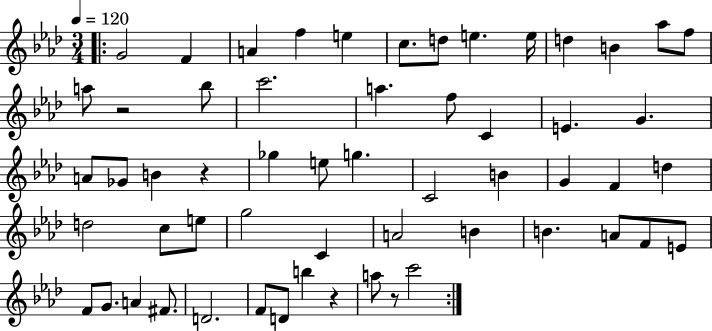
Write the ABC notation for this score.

X:1
T:
M:3/4
L:1/8
Q:1/4=120
K:Ab
|: G4 F2 | =A2 f2 =e2 | c3/2 =d =e3 =e/2 | =d2 =B2 a f |
=a z4 b | c'6 | =a3 f C2 | =E3 G3 |
=A _G =B2 z2 | _g2 =e =g3 | C4 =B2 | G2 F2 =d2 |
=d4 c =e | g4 C2 | =A4 =B2 | =B3 =A F =E |
F G3/2 =A2 ^F3/2 | =D6 | F =D =b2 z2 | =a z c'4 :|